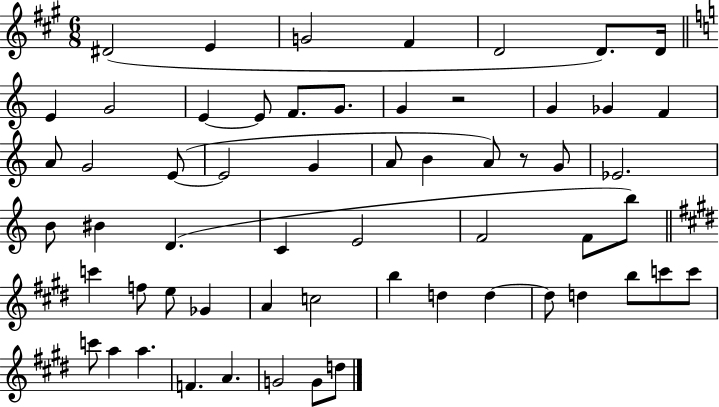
X:1
T:
M:6/8
L:1/8
K:A
(^D4 E2 | =G4 F2 | D4 D3/2) D/2 ||
K:C
E2 G4 | E2- E F3/2 G3/2 | G2 z4 | G2 _G2 F2 |
A G4 (E- | E4 G2 | A B2 A) z G | _E6 |
B ^B2 (D3 | C2 E4 | F4 F b) ||
K:E
=c'2 =f e _G2 | A2 =c4 | b2 =d2 =d2- | =d =d2 b =c' =c' |
=c' a2 a3 | =F3 A3 | =G4 =G =d |]